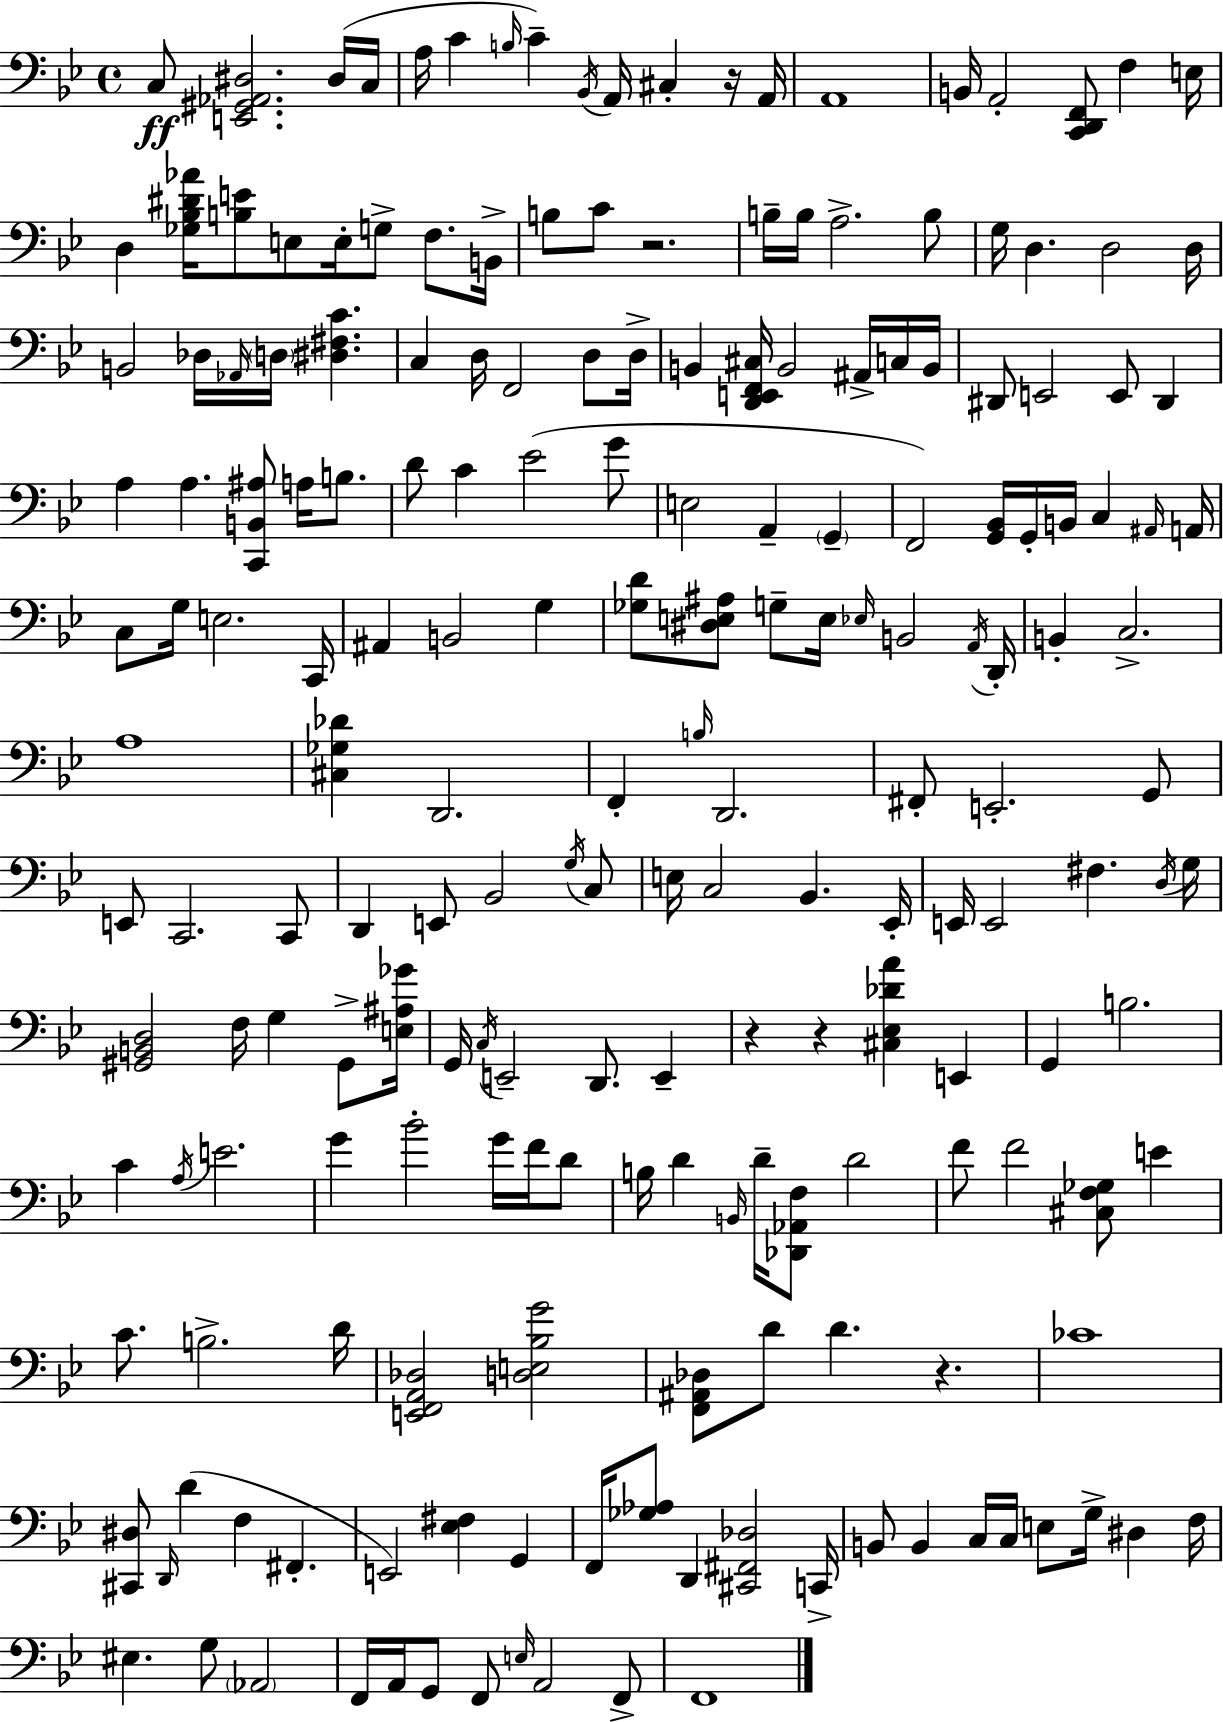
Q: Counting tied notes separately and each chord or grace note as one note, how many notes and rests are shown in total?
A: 196